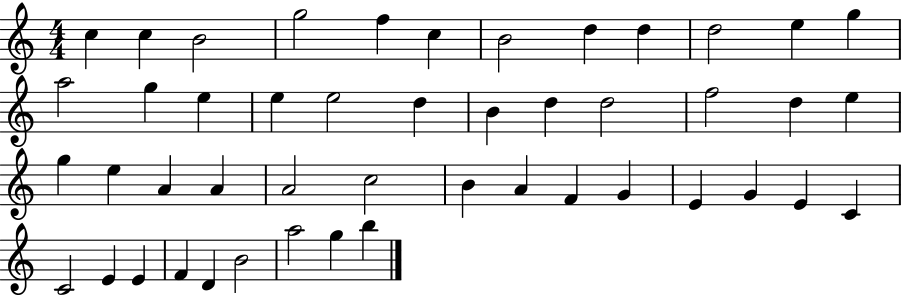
{
  \clef treble
  \numericTimeSignature
  \time 4/4
  \key c \major
  c''4 c''4 b'2 | g''2 f''4 c''4 | b'2 d''4 d''4 | d''2 e''4 g''4 | \break a''2 g''4 e''4 | e''4 e''2 d''4 | b'4 d''4 d''2 | f''2 d''4 e''4 | \break g''4 e''4 a'4 a'4 | a'2 c''2 | b'4 a'4 f'4 g'4 | e'4 g'4 e'4 c'4 | \break c'2 e'4 e'4 | f'4 d'4 b'2 | a''2 g''4 b''4 | \bar "|."
}